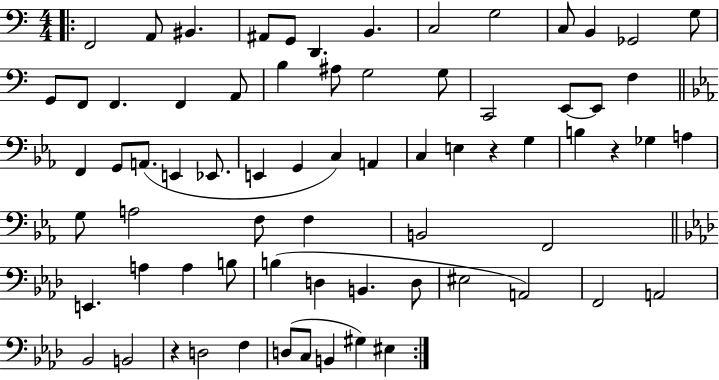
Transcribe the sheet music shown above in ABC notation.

X:1
T:
M:4/4
L:1/8
K:C clef=bass
|: F,,4 A,, ^B,,3 | ^A,, G,, D,,3 B,,3 | C,4 G,4 | C, B,,2 _G,,4 =G, |
G,, F,, F,,3 F,,2 A,, | B,2 ^A, G,4 G, | C,,4 E,,- E,, F,2 ||
K:Eb clef=bass
F,,2 G,, (=A,,3/2 =E,,2 _E,,3/2 | =E,,2 G,,2 C,2) =A,,2 | C,2 =E,2 z2 G,2 | =B,2 z2 _G,2 =A,2 |
G, =A,4 F, F,2 | =B,,4 F,,4 ||
K:Ab clef=bass
=E,,3 =A,2 =A,2 =B, | (=B,2 =D,2 =B,,3 =D, | ^E,4 =A,,4) | F,,4 =A,,4 |
B,,4 =B,,4 | z2 =D,4 F,2 | (=D, C, =B,,2 ^G,2) ^E,2 :|